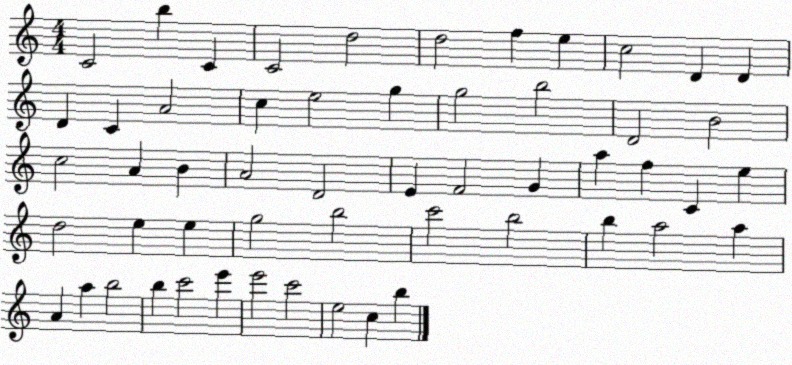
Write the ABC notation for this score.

X:1
T:
M:4/4
L:1/8
K:C
C4 b2 C2 | C4 d4 | d4 f2 e2 | c4 D2 D2 |
D2 C2 A4 | c2 e4 g2 | g4 b4 | D4 B4 |
c4 A2 B2 | A4 D4 | E2 F4 G2 | a2 f2 C2 e2 |
d4 e2 e2 | g4 b4 | c'4 b4 | b2 a4 a2 |
A2 a2 b4 | b2 c'4 e'2 | e'4 c'4 | e4 c2 b2 |]